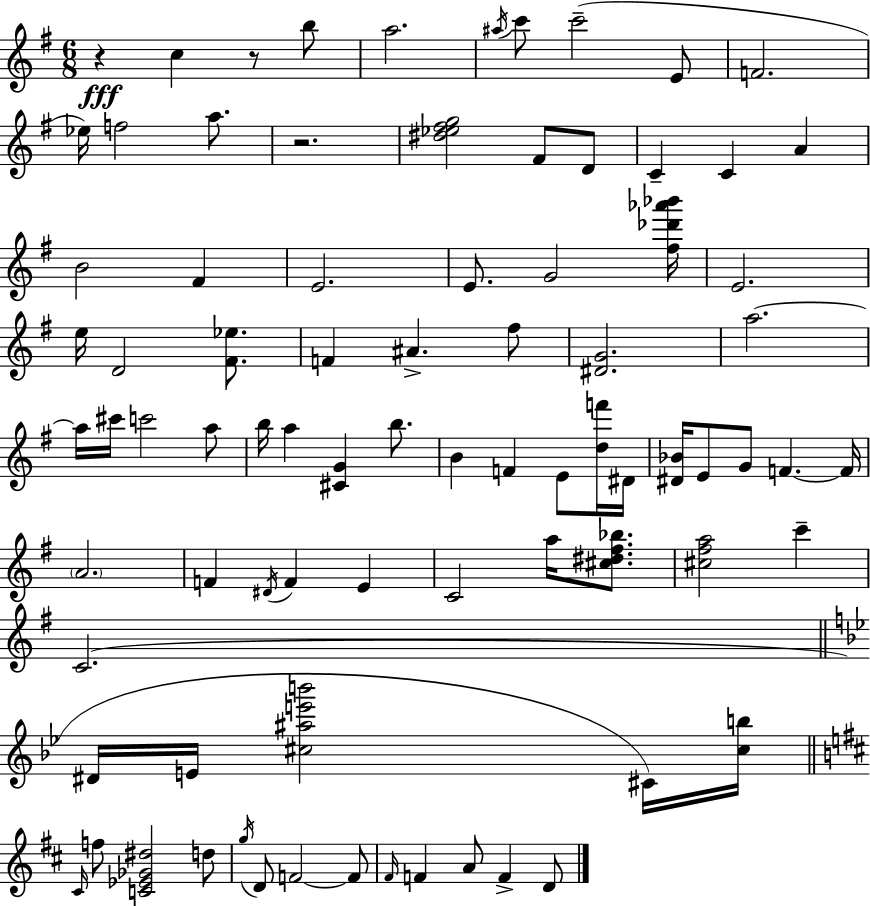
R/q C5/q R/e B5/e A5/h. {A#5/s} C6/e C6/h E4/e F4/h. Eb5/s F5/h A5/e. R/h. [D#5,Eb5,F#5,G5]/h F#4/e D4/e C4/q C4/q A4/q B4/h F#4/q E4/h. E4/e. G4/h [F#5,Db6,Ab6,Bb6]/s E4/h. E5/s D4/h [F#4,Eb5]/e. F4/q A#4/q. F#5/e [D#4,G4]/h. A5/h. A5/s C#6/s C6/h A5/e B5/s A5/q [C#4,G4]/q B5/e. B4/q F4/q E4/e [D5,F6]/s D#4/s [D#4,Bb4]/s E4/e G4/e F4/q. F4/s A4/h. F4/q {D#4/s} F4/q E4/q C4/h A5/s [C#5,D#5,F#5,Bb5]/e. [C#5,F#5,A5]/h C6/q C4/h. D#4/s E4/s [C#5,A#5,E6,B6]/h C#4/s [C#5,B5]/s {C#4/s} F5/e [C4,Eb4,Gb4,D#5]/h D5/e {G5/s} D4/e F4/h F4/e {F#4/s} F4/q A4/e F4/q D4/e